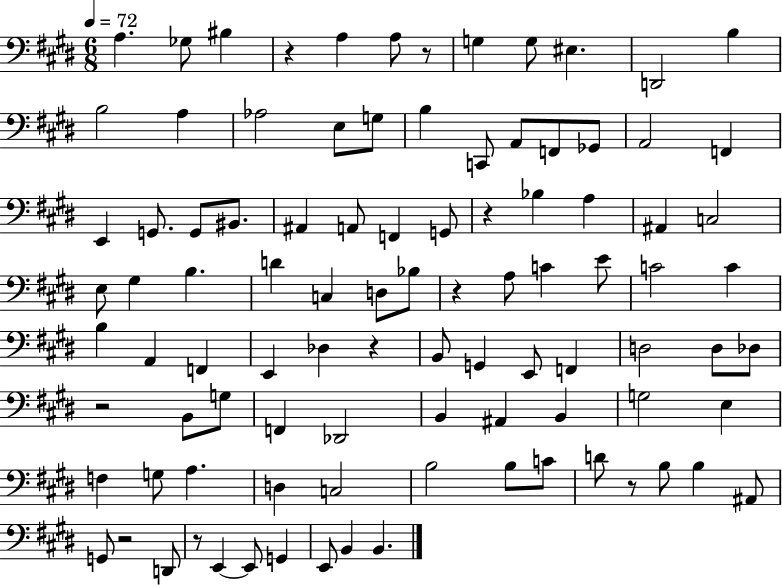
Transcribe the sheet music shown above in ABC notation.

X:1
T:
M:6/8
L:1/8
Q:1/4=72
K:E clef=bass
A,3 _G, ^B,2 | z2 A,2 A, z | =G,2 =G, ^E,3 | =D,,4 B,2 |
B,4 A,2 | _A,4 E, =G, | B,2 =C,, A,, =F,, _G,, | A,,4 =F,,2 |
E,,2 =G,,3/2 =G,, ^B,,3/2 | ^A,,2 =A,, =F,,2 =G,, | z2 _B,2 A,2 | ^A,,2 =C,4 |
E, G,2 B,3 | =D2 =C,2 =D, _B, | z2 A, =C2 E | =C4 =C2 |
B,2 A,,2 =F,,2 | E,,2 _D,2 z2 | B,, =G,,2 E,, =F,,2 | =D,4 =D, _D, |
z4 B,, =G, | =F,,2 _D,,4 | B,,2 ^A,,2 B,,2 | =G,4 E,2 |
=F,2 =G, A,3 | =D,2 =C,4 | B,4 B, =C | =D z B, B,2 ^A,, |
=G,, z4 =D,, | z E,,2- E,, =G,,2 | E,, B,,2 B,,3 |]